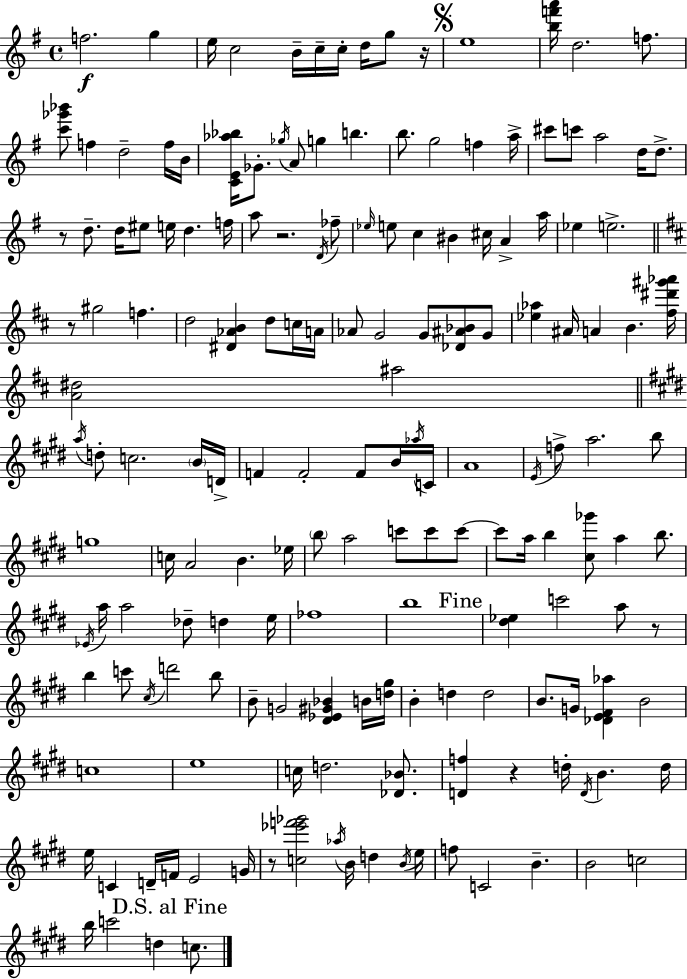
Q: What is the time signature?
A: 4/4